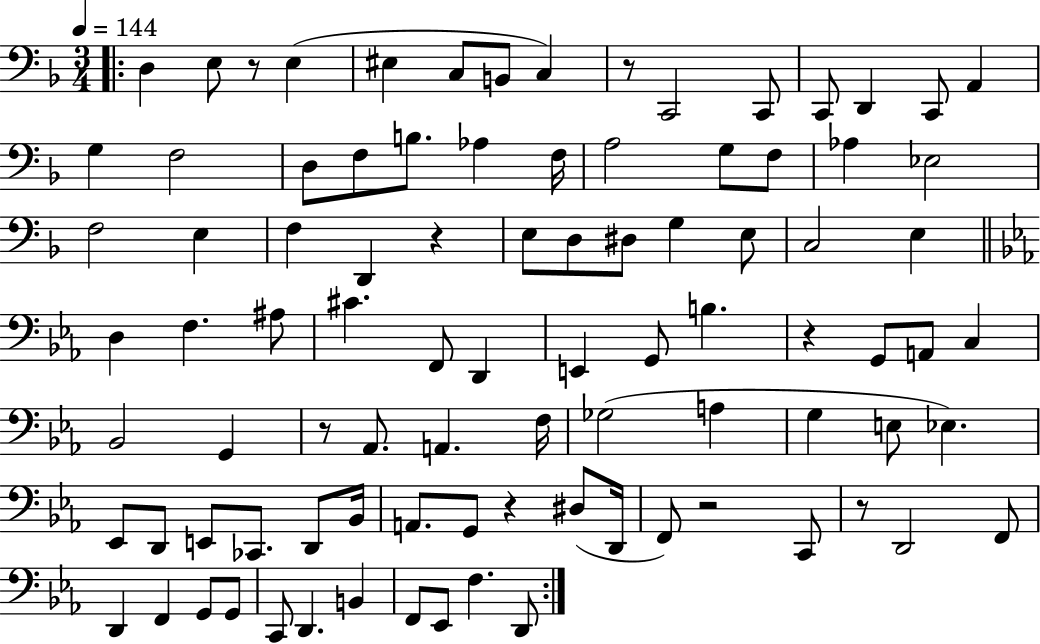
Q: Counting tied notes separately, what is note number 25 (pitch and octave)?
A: Eb3